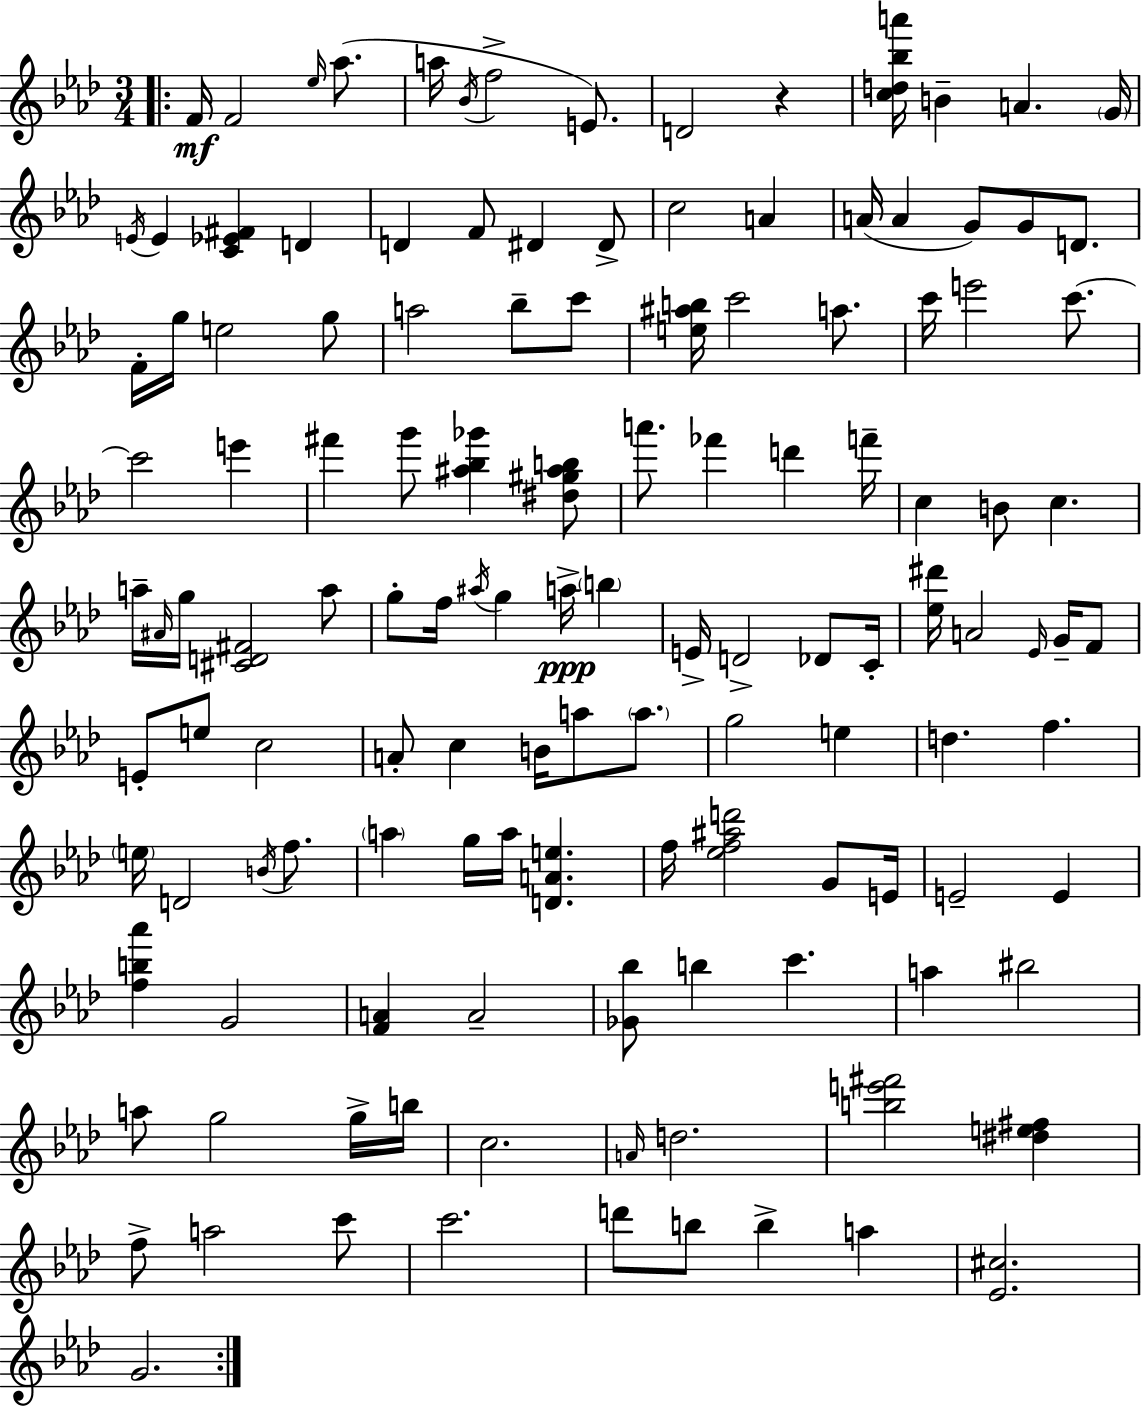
{
  \clef treble
  \numericTimeSignature
  \time 3/4
  \key aes \major
  \repeat volta 2 { \bar ".|:" f'16\mf f'2 \grace { ees''16 } aes''8.( | a''16 \acciaccatura { bes'16 } f''2-> e'8.) | d'2 r4 | <c'' d'' bes'' a'''>16 b'4-- a'4. \parenthesize g'16 | \break \acciaccatura { e'16 } e'4 <c' ees' fis'>4 d'4 | d'4 f'8 dis'4 dis'8-> | c''2 a'4 | a'16( a'4 g'8) g'8 d'8. | \break f'16-. g''16 e''2 g''8 | a''2 bes''8-- c'''8 | <e'' ais'' b''>16 c'''2 a''8. | c'''16 e'''2 c'''8.~ | \break c'''2 e'''4 | fis'''4 g'''8 <ais'' bes'' ges'''>4 <dis'' gis'' ais'' b''>8 | a'''8. fes'''4 d'''4 f'''16-- | c''4 b'8 c''4. | \break a''16-- \grace { ais'16 } g''16 <cis' d' fis'>2 a''8 | g''8-. f''16 \acciaccatura { ais''16 } g''4 a''16->\ppp \parenthesize b''4 | e'16-> d'2-> des'8 c'16-. | <ees'' dis'''>16 a'2 \grace { ees'16 } g'16-- f'8 | \break e'8-. e''8 c''2 | a'8-. c''4 b'16 a''8 \parenthesize a''8. | g''2 e''4 | d''4. f''4. | \break \parenthesize e''16 d'2 \acciaccatura { b'16 } f''8. | \parenthesize a''4 g''16 a''16 <d' a' e''>4. | f''16 <ees'' f'' ais'' d'''>2 g'8 e'16 | e'2-- e'4 | \break <f'' b'' aes'''>4 g'2 | <f' a'>4 a'2-- | <ges' bes''>8 b''4 c'''4. | a''4 bis''2 | \break a''8 g''2 g''16-> b''16 | c''2. | \grace { a'16 } d''2. | <b'' e''' fis'''>2 <dis'' e'' fis''>4 | \break f''8-> a''2 c'''8 | c'''2. | d'''8 b''8 b''4-> a''4 | <ees' cis''>2. | \break g'2. | }
}